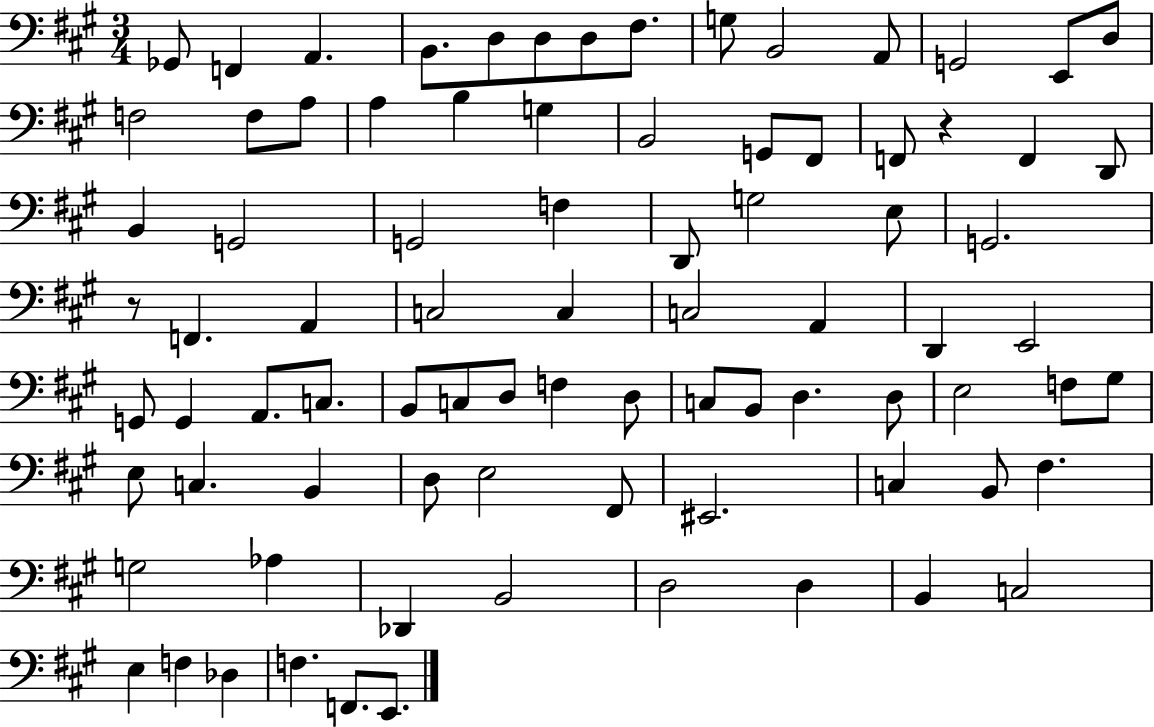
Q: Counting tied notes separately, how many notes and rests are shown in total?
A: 84